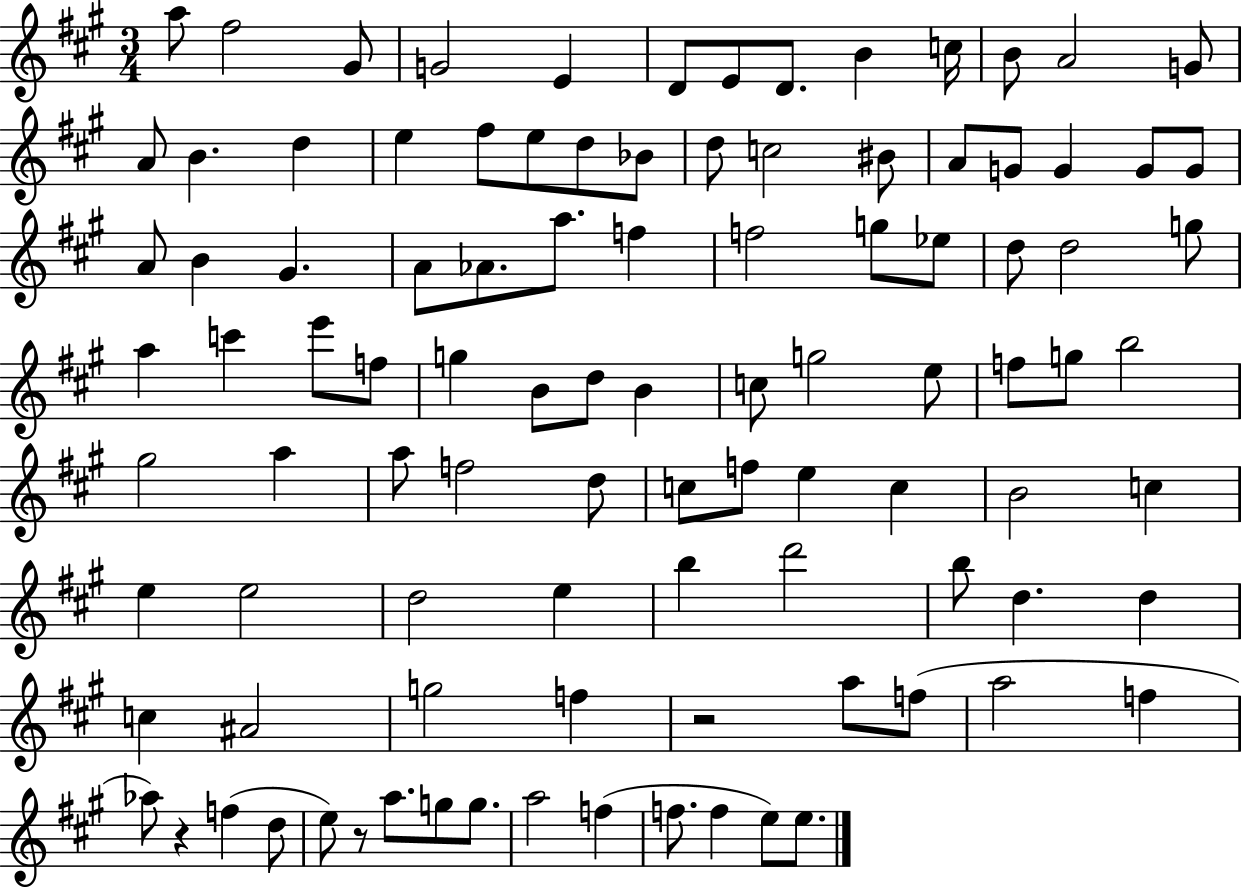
{
  \clef treble
  \numericTimeSignature
  \time 3/4
  \key a \major
  a''8 fis''2 gis'8 | g'2 e'4 | d'8 e'8 d'8. b'4 c''16 | b'8 a'2 g'8 | \break a'8 b'4. d''4 | e''4 fis''8 e''8 d''8 bes'8 | d''8 c''2 bis'8 | a'8 g'8 g'4 g'8 g'8 | \break a'8 b'4 gis'4. | a'8 aes'8. a''8. f''4 | f''2 g''8 ees''8 | d''8 d''2 g''8 | \break a''4 c'''4 e'''8 f''8 | g''4 b'8 d''8 b'4 | c''8 g''2 e''8 | f''8 g''8 b''2 | \break gis''2 a''4 | a''8 f''2 d''8 | c''8 f''8 e''4 c''4 | b'2 c''4 | \break e''4 e''2 | d''2 e''4 | b''4 d'''2 | b''8 d''4. d''4 | \break c''4 ais'2 | g''2 f''4 | r2 a''8 f''8( | a''2 f''4 | \break aes''8) r4 f''4( d''8 | e''8) r8 a''8. g''8 g''8. | a''2 f''4( | f''8. f''4 e''8) e''8. | \break \bar "|."
}